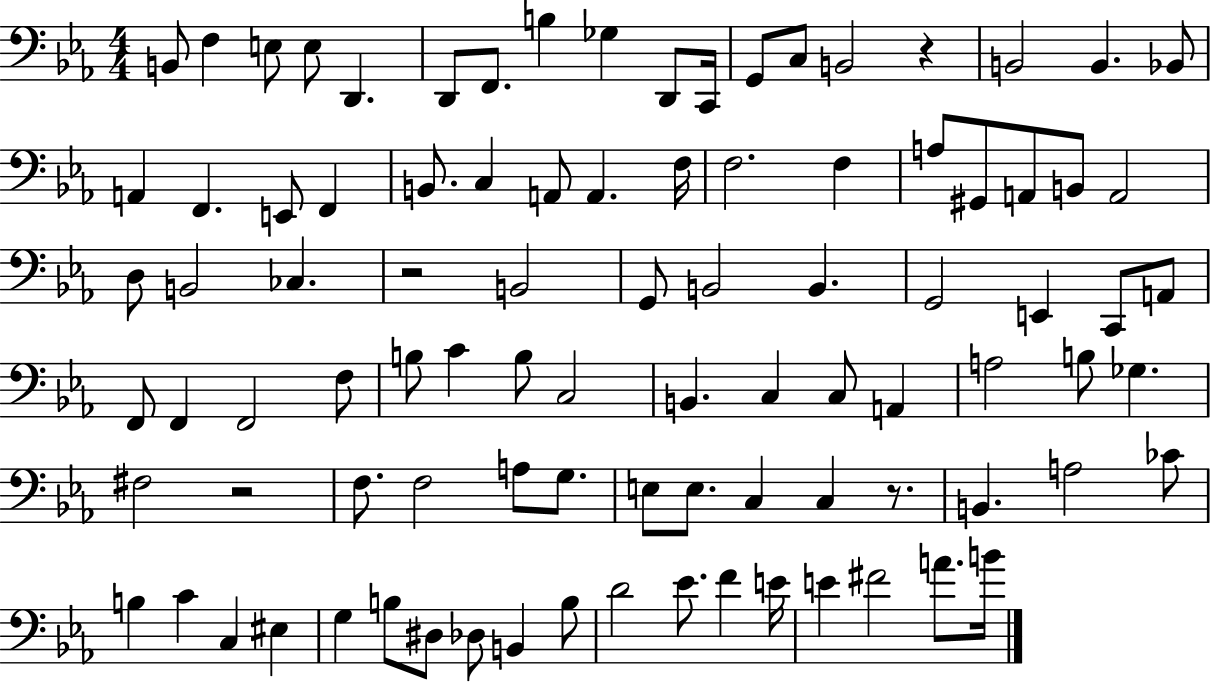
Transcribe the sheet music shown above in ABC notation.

X:1
T:
M:4/4
L:1/8
K:Eb clef=bass
=B,, F,2 =E, =E, D,,3 | D,, F,,3/2 =B,2 _G,2 D,, C,,/2 | G,, C, =B,,4 z2 | =B,,4 =B,,3 _B,, |
=A,,2 F,,3 =E,, F,,2 | =B,,3/2 C,2 =A,, =A,,3 F,/2 | F,6 F,2 | =A, ^G,, =A,, =B,, =A,,4 |
D, =B,,4 _C,3 | z4 =B,,4 | G,, =B,,4 =B,,3 | G,,4 =E,,2 C,, =A,, |
F,, F,,2 F,,4 F, | =B, C2 =B, C,4 | =B,,3 C,2 C, =A,,2 | =A,4 =B, _G,3 |
^F,4 z4 | F,3/2 F,4 =A, G,3/2 | =E, =E,3/2 C,2 C,2 z3/2 | =B,,3 =A,4 _C |
=B,2 C2 C,2 ^E,2 | G,2 =B, ^D, _D, =B,,2 =B, | D4 E3/2 F2 =E/2 | =E2 ^F4 =A3/2 =B/2 |]